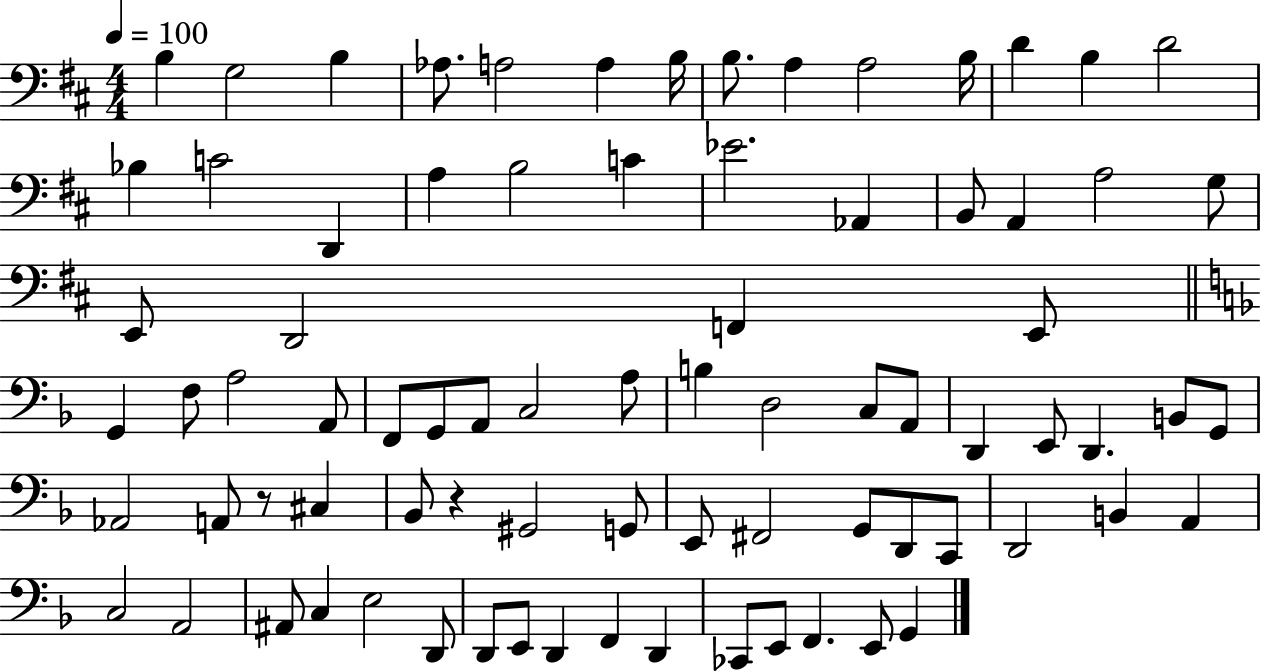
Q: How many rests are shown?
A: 2